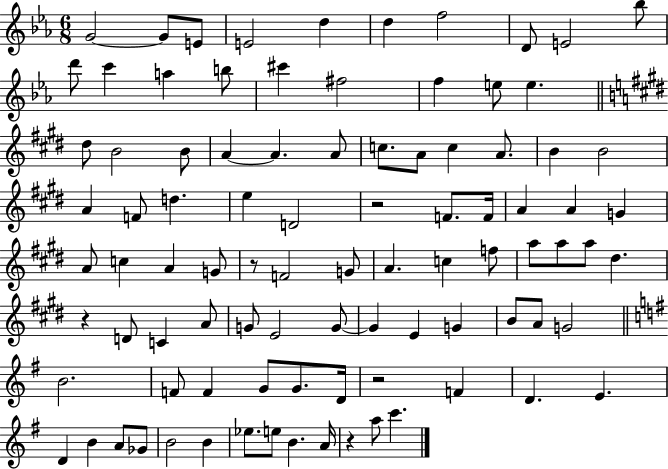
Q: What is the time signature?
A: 6/8